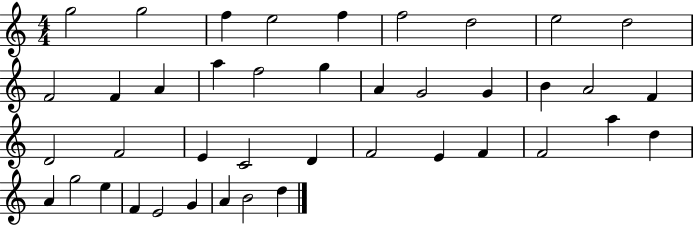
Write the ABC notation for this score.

X:1
T:
M:4/4
L:1/8
K:C
g4 g4 | f2 e4 f2 | f4 d4 | e4 d4 |
F4 F2 A2 | a2 f4 g2 | A2 G4 G2 | B2 A4 F2 |
D4 F4 | E2 C4 D2 | F4 E2 F2 | F4 a2 d2 |
A2 g4 e2 | F2 E4 G2 | A2 B4 d2 |]